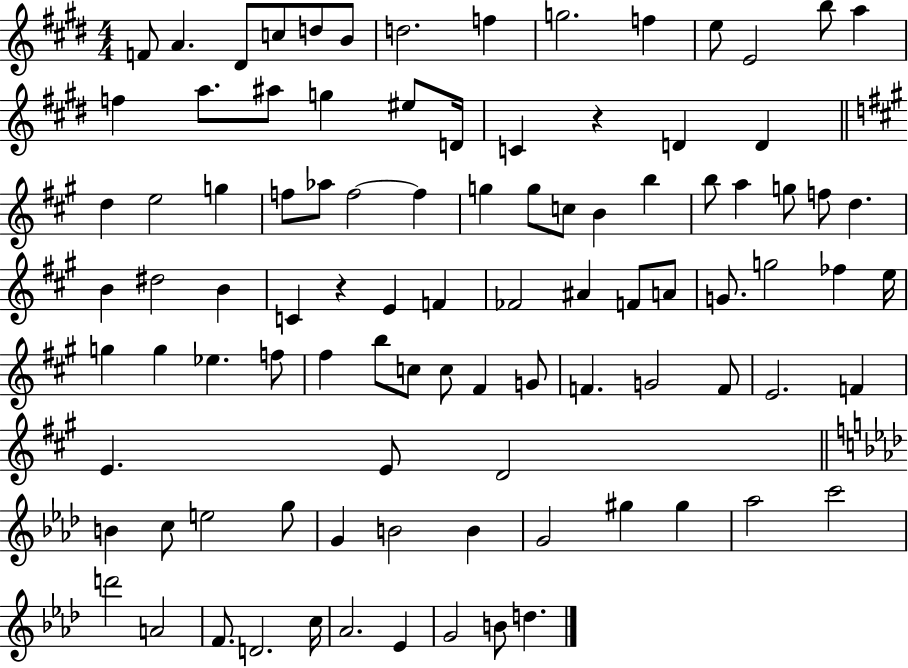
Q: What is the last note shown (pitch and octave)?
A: D5